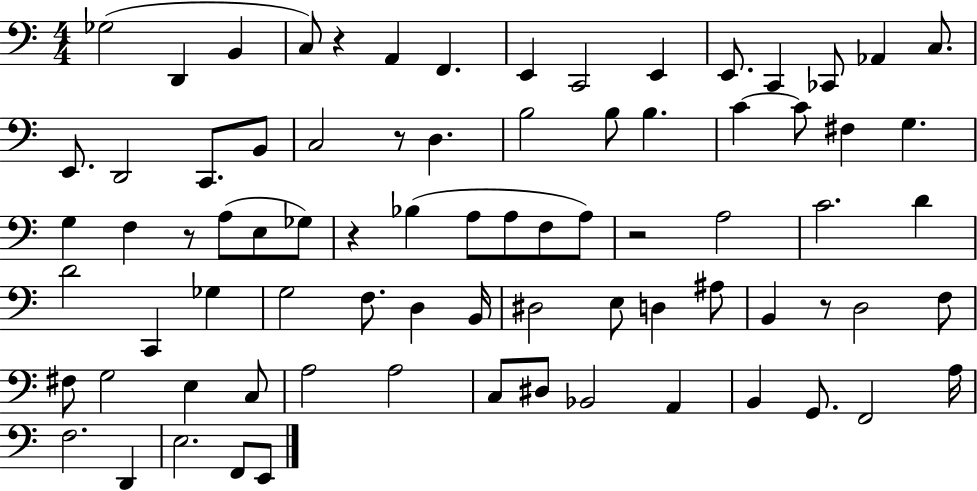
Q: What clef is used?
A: bass